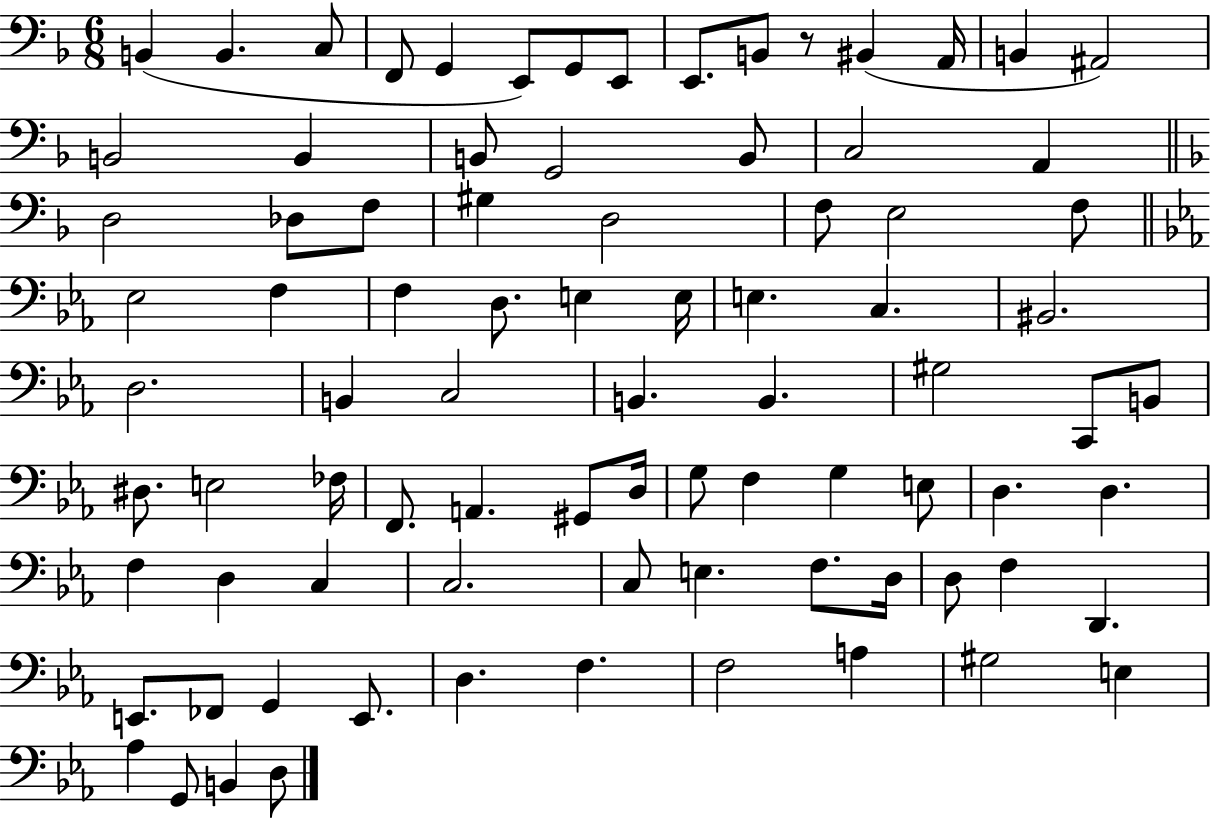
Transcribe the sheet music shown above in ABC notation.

X:1
T:
M:6/8
L:1/8
K:F clef=bass
(=B,,2 =B,,3 C, | F,, G,,2 E,,) G,, E,, | E,,3/2 =B,, z (^B,,2 A,,/2 | =B,,2 ^A,,4) |
=B,,4 =B,,2 | =B,, G,,4 =B,, | C,4 A,,2 ||
K:Dm clef=bass
D,4 _D, F, | ^G,2 D,4 | F, E,4 F, ||
K:Eb clef=bass
E,4 F,2 | F,2 D,3/2 =E,2 =E,/2 | =E,3 C,3 | ^B,,6 |
D,6 | =B,,2 C,4 | =B,,3 =B,,3 | ^G,4 C,, =B,, |
^D,3/2 =E,4 _F,/2 | F,,3/2 =A,,3 ^G,, D,/2 | G, F,2 G,2 =E, | D,3 D,3 |
F,2 D,2 C,2 | C,6 | C, =E,3 F,3/2 D,/2 | D, F,2 D,,3 |
=E,,3/2 _F,, G,,2 =E,,3/2 | D,3 F,3 | F,4 =A,2 | ^G,4 =E,2 |
A,2 G,, =B,,2 D, |]